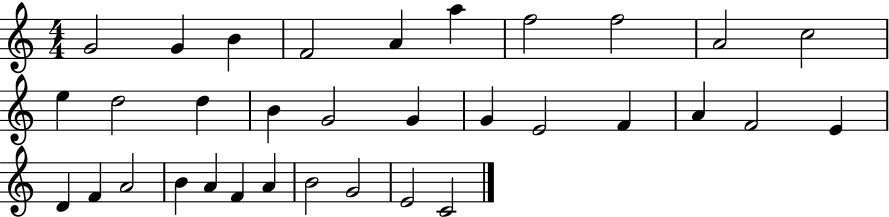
G4/h G4/q B4/q F4/h A4/q A5/q F5/h F5/h A4/h C5/h E5/q D5/h D5/q B4/q G4/h G4/q G4/q E4/h F4/q A4/q F4/h E4/q D4/q F4/q A4/h B4/q A4/q F4/q A4/q B4/h G4/h E4/h C4/h